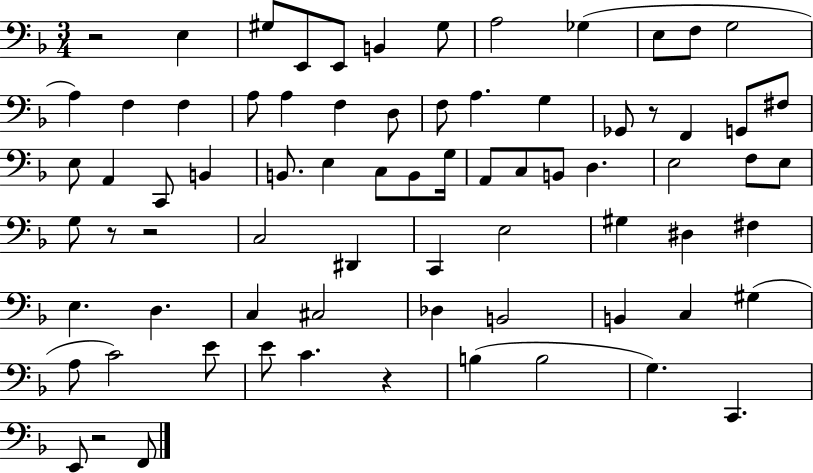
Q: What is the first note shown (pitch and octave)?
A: E3